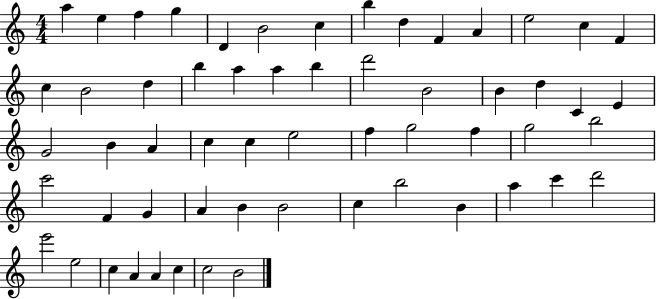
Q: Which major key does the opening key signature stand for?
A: C major